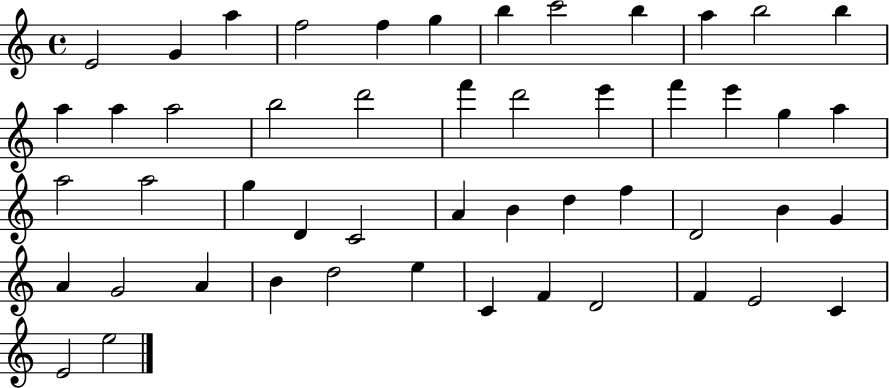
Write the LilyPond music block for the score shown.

{
  \clef treble
  \time 4/4
  \defaultTimeSignature
  \key c \major
  e'2 g'4 a''4 | f''2 f''4 g''4 | b''4 c'''2 b''4 | a''4 b''2 b''4 | \break a''4 a''4 a''2 | b''2 d'''2 | f'''4 d'''2 e'''4 | f'''4 e'''4 g''4 a''4 | \break a''2 a''2 | g''4 d'4 c'2 | a'4 b'4 d''4 f''4 | d'2 b'4 g'4 | \break a'4 g'2 a'4 | b'4 d''2 e''4 | c'4 f'4 d'2 | f'4 e'2 c'4 | \break e'2 e''2 | \bar "|."
}